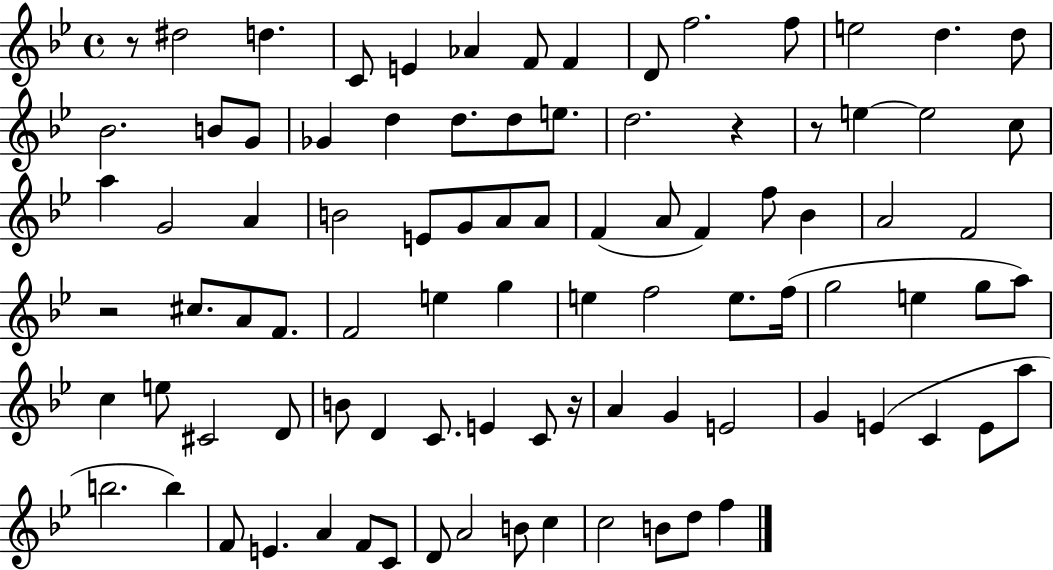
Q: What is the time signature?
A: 4/4